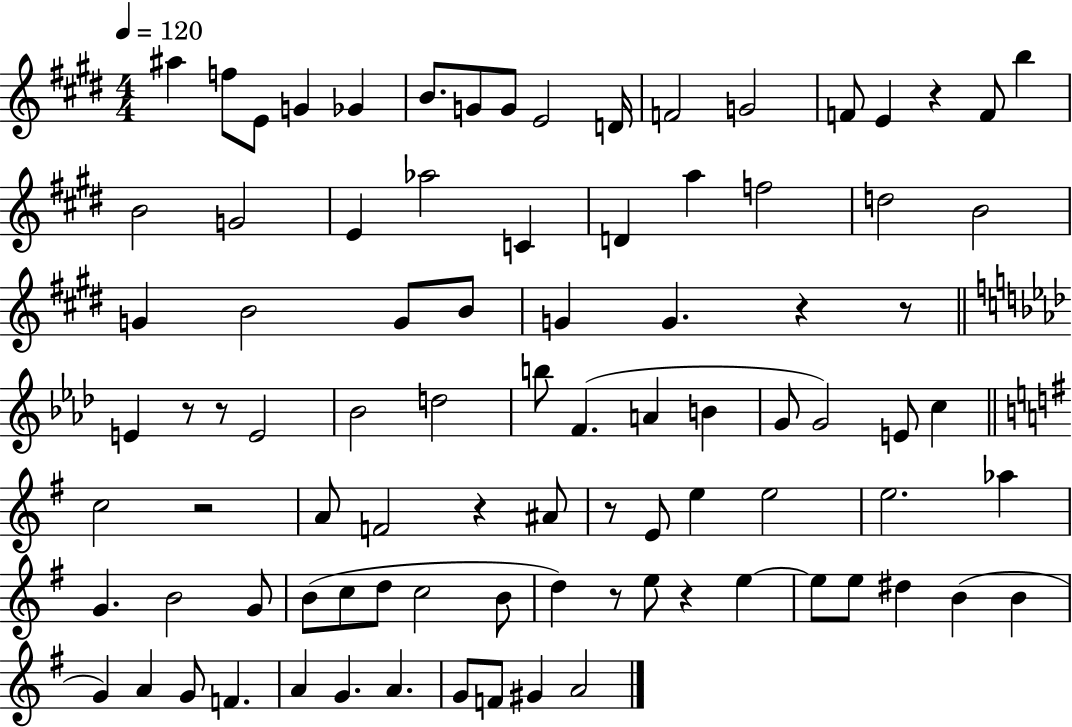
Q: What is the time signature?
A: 4/4